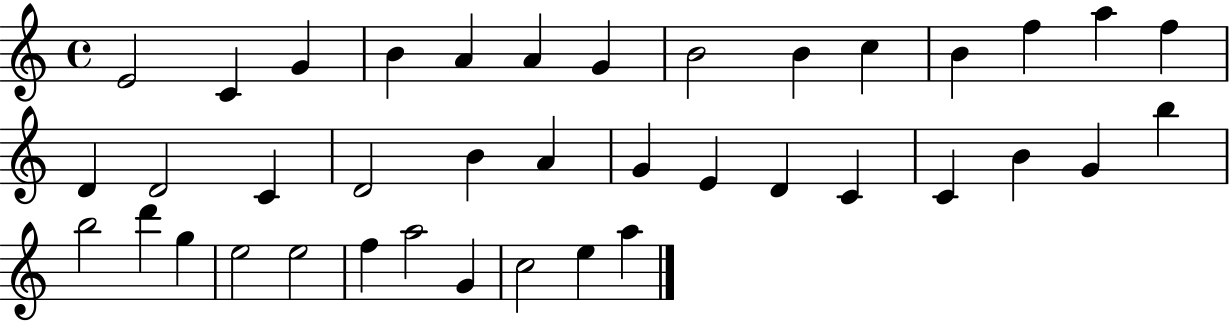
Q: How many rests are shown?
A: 0